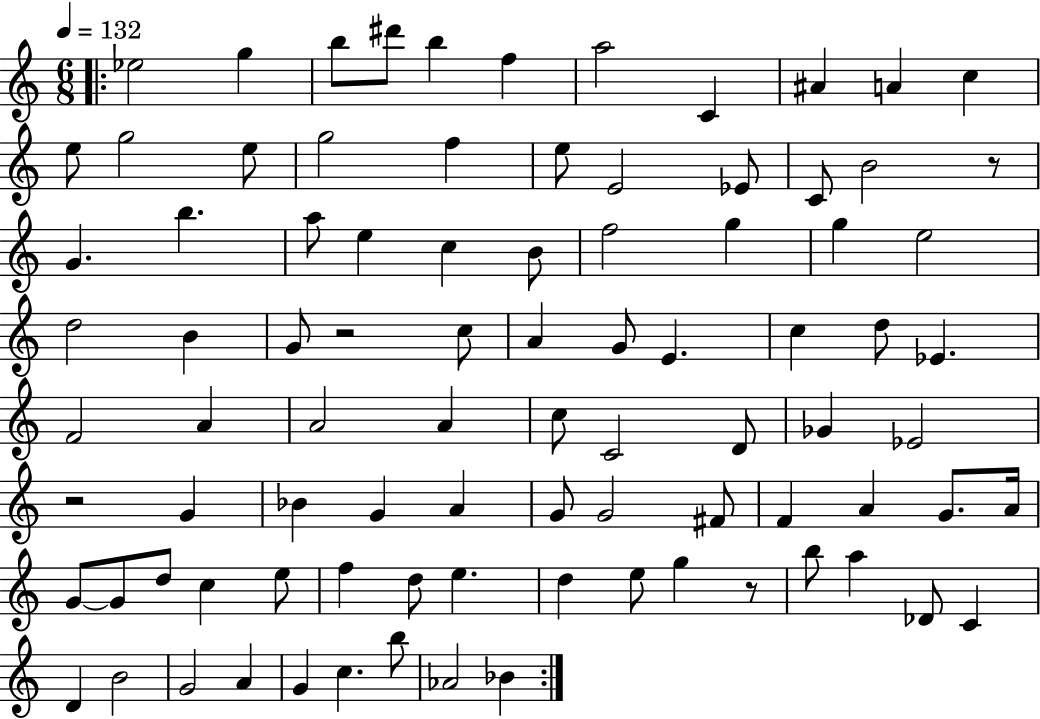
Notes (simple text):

Eb5/h G5/q B5/e D#6/e B5/q F5/q A5/h C4/q A#4/q A4/q C5/q E5/e G5/h E5/e G5/h F5/q E5/e E4/h Eb4/e C4/e B4/h R/e G4/q. B5/q. A5/e E5/q C5/q B4/e F5/h G5/q G5/q E5/h D5/h B4/q G4/e R/h C5/e A4/q G4/e E4/q. C5/q D5/e Eb4/q. F4/h A4/q A4/h A4/q C5/e C4/h D4/e Gb4/q Eb4/h R/h G4/q Bb4/q G4/q A4/q G4/e G4/h F#4/e F4/q A4/q G4/e. A4/s G4/e G4/e D5/e C5/q E5/e F5/q D5/e E5/q. D5/q E5/e G5/q R/e B5/e A5/q Db4/e C4/q D4/q B4/h G4/h A4/q G4/q C5/q. B5/e Ab4/h Bb4/q